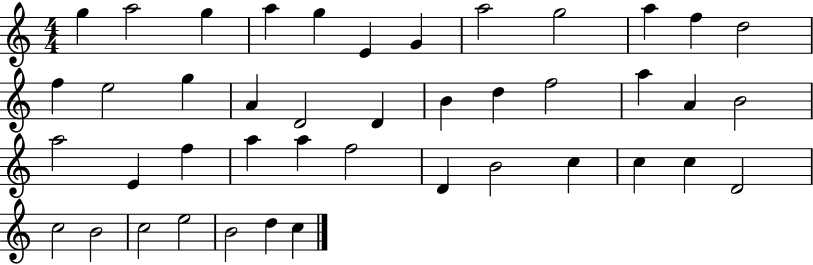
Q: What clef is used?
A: treble